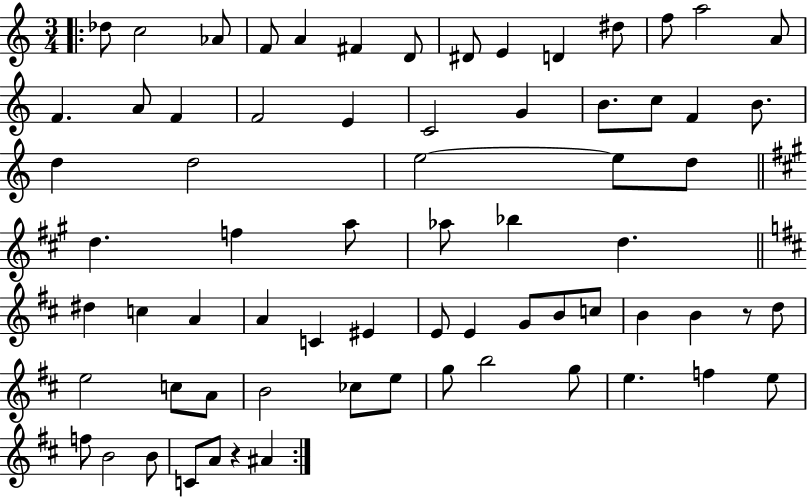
{
  \clef treble
  \numericTimeSignature
  \time 3/4
  \key c \major
  \repeat volta 2 { \bar ".|:" des''8 c''2 aes'8 | f'8 a'4 fis'4 d'8 | dis'8 e'4 d'4 dis''8 | f''8 a''2 a'8 | \break f'4. a'8 f'4 | f'2 e'4 | c'2 g'4 | b'8. c''8 f'4 b'8. | \break d''4 d''2 | e''2~ e''8 d''8 | \bar "||" \break \key a \major d''4. f''4 a''8 | aes''8 bes''4 d''4. | \bar "||" \break \key b \minor dis''4 c''4 a'4 | a'4 c'4 eis'4 | e'8 e'4 g'8 b'8 c''8 | b'4 b'4 r8 d''8 | \break e''2 c''8 a'8 | b'2 ces''8 e''8 | g''8 b''2 g''8 | e''4. f''4 e''8 | \break f''8 b'2 b'8 | c'8 a'8 r4 ais'4 | }
}